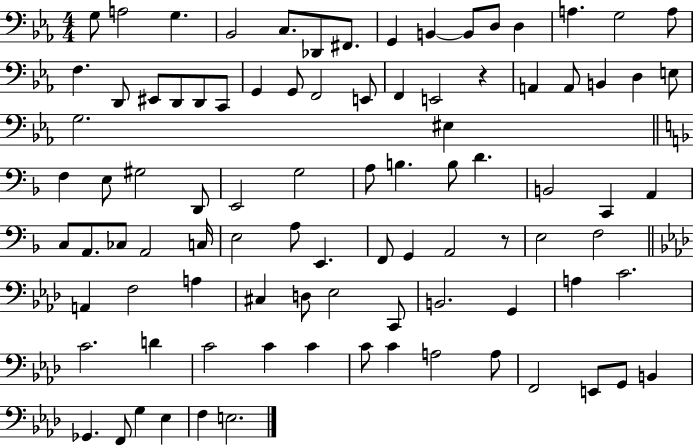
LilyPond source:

{
  \clef bass
  \numericTimeSignature
  \time 4/4
  \key ees \major
  g8 a2 g4. | bes,2 c8. des,8 fis,8. | g,4 b,4~ b,8 d8 d4 | a4. g2 a8 | \break f4. d,8 eis,8 d,8 d,8 c,8 | g,4 g,8 f,2 e,8 | f,4 e,2 r4 | a,4 a,8 b,4 d4 e8 | \break g2. eis4 | \bar "||" \break \key f \major f4 e8 gis2 d,8 | e,2 g2 | a8 b4. b8 d'4. | b,2 c,4 a,4 | \break c8 a,8. ces8 a,2 c16 | e2 a8 e,4. | f,8 g,4 a,2 r8 | e2 f2 | \break \bar "||" \break \key aes \major a,4 f2 a4 | cis4 d8 ees2 c,8 | b,2. g,4 | a4 c'2. | \break c'2. d'4 | c'2 c'4 c'4 | c'8 c'4 a2 a8 | f,2 e,8 g,8 b,4 | \break ges,4. f,8 g4 ees4 | f4 e2. | \bar "|."
}